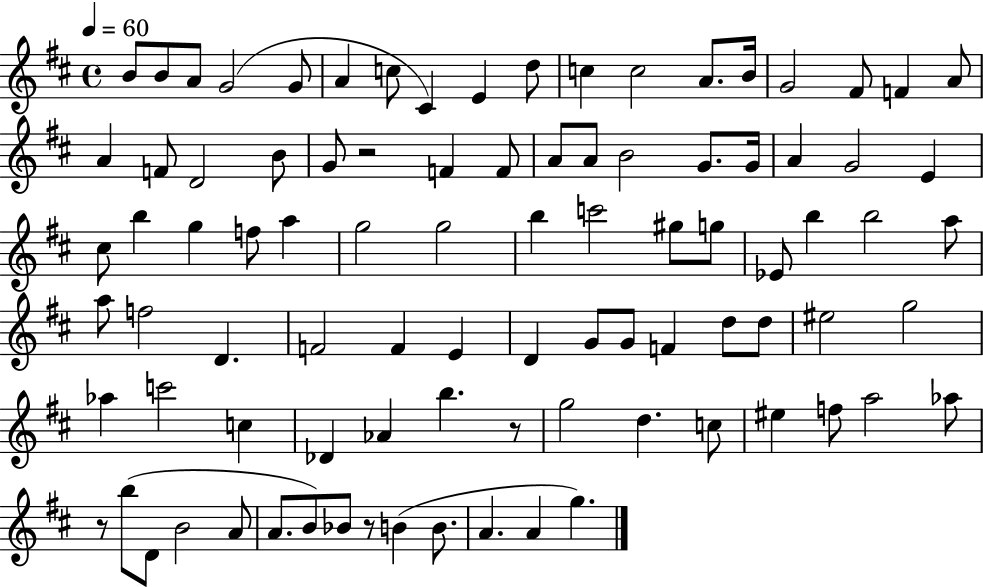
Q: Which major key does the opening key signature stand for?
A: D major